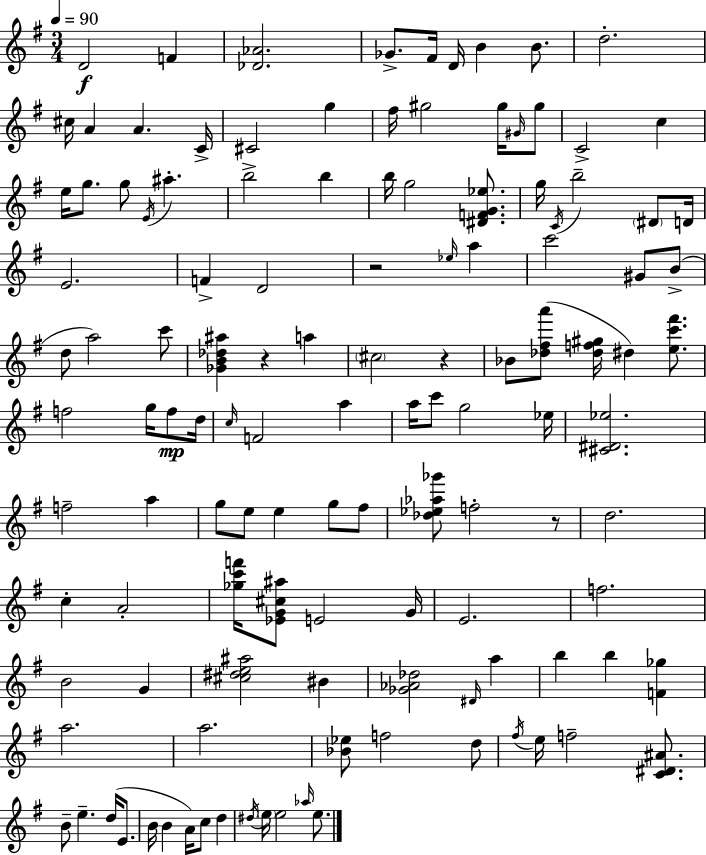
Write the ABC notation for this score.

X:1
T:
M:3/4
L:1/8
Q:1/4=90
K:Em
!f!D4 =F2 | [_D_A]6 | !accent!_G3/2 F/2 D/2 B2 B3/2 | .d6 |
^c/2 A2 A3 !accent!=C/2 | ^C4 g2 | f/2 ^g4 ^g/2 {^G/2} ^g | !accent!C4 c2 |
e/2 g3/2 g {/E/2} .^a3 | !accent!b4 b2 | b/2 g4 [^D=FG_e]3/2 | g/2 {/C/2} !tenuto!b4 ^D =D/2 |
E6 | !accent!=F2 D4 | z4 {_e/2} a2 | c'4 ^G (!accent!B |
d a4) c' | [_GB_d^a]2 z2 =a2 | ^c4 z2 | _B ([_dfa'] [_d=f^g]/2 ^d2) [ec'^f']3/2 |
=f4 g/2 !mp!=f d/2 | {c/2} =F4 a2 | a/2 c' g4 _e/2 | [^C^D_e]6 |
!tenuto!=f4 a2 | g e e2 g f | [_d_e_a_g'] .=f4 z | d6 |
.c2 .A4 | [_gc'=f']/2 [_E=G^c^a] =E4 =G/2 | E6 | =f6 |
B4 G2 | [^c^de^a]4 ^B2 | [_G_A_d]4 {^D/2} =a2 | b2 b2 [=F_g]2 |
a6 | a6 | [_B_e] =f4 d | {/f/2} e/2 !tenuto!=f4 [C^D^A]3/2 |
!tenuto!B !tenuto!e3 (d/2 E3/2 | B/2 B2 A/2) c d2 | {/^d/2} e/2 e4 {_a/2} e3/2 |]